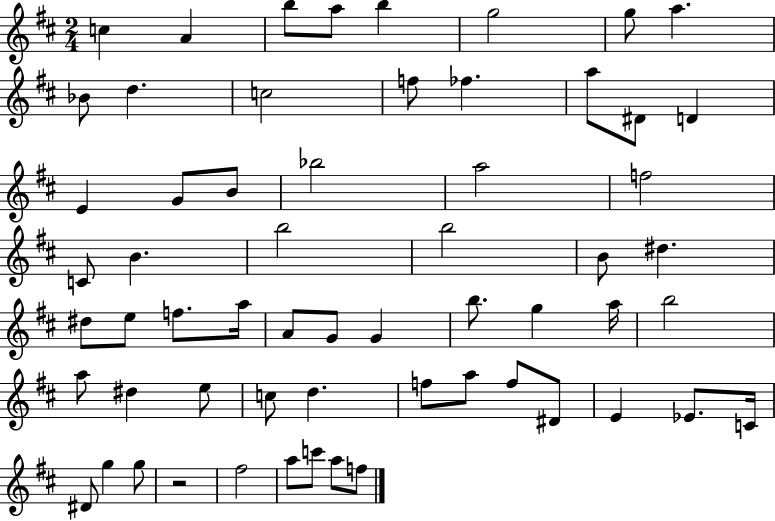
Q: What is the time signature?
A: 2/4